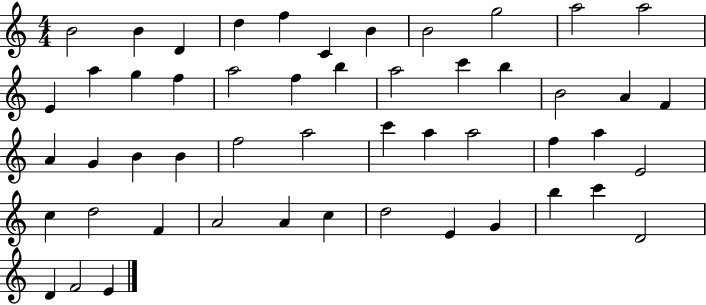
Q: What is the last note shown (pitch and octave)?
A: E4